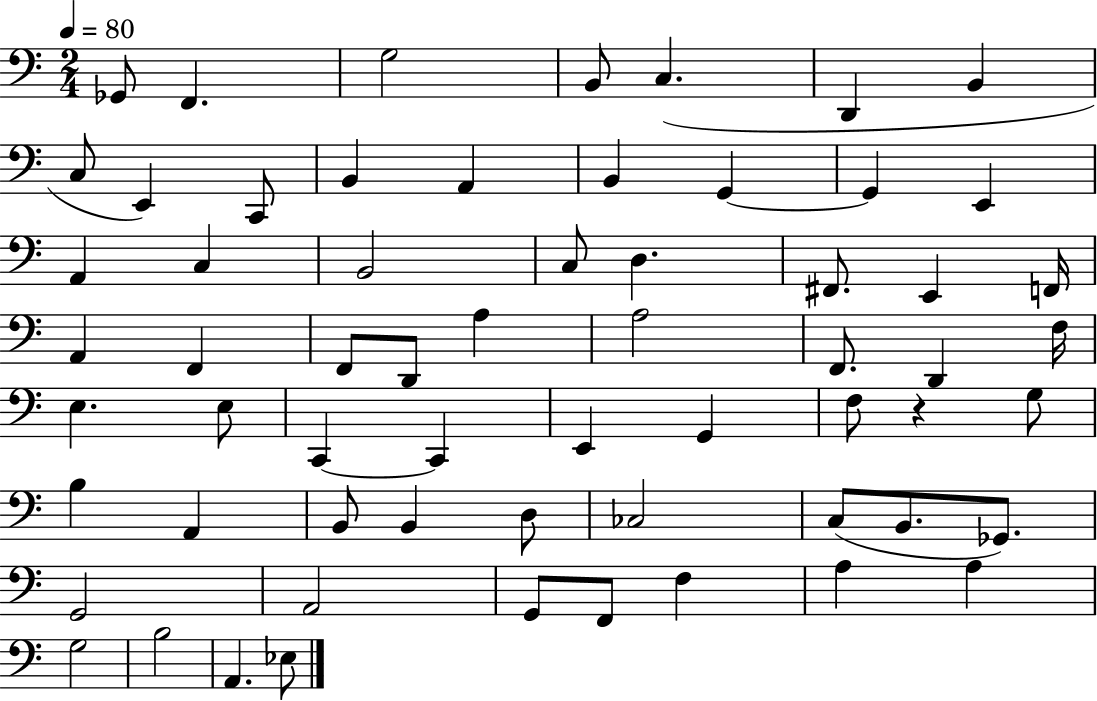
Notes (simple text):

Gb2/e F2/q. G3/h B2/e C3/q. D2/q B2/q C3/e E2/q C2/e B2/q A2/q B2/q G2/q G2/q E2/q A2/q C3/q B2/h C3/e D3/q. F#2/e. E2/q F2/s A2/q F2/q F2/e D2/e A3/q A3/h F2/e. D2/q F3/s E3/q. E3/e C2/q C2/q E2/q G2/q F3/e R/q G3/e B3/q A2/q B2/e B2/q D3/e Cb3/h C3/e B2/e. Gb2/e. G2/h A2/h G2/e F2/e F3/q A3/q A3/q G3/h B3/h A2/q. Eb3/e